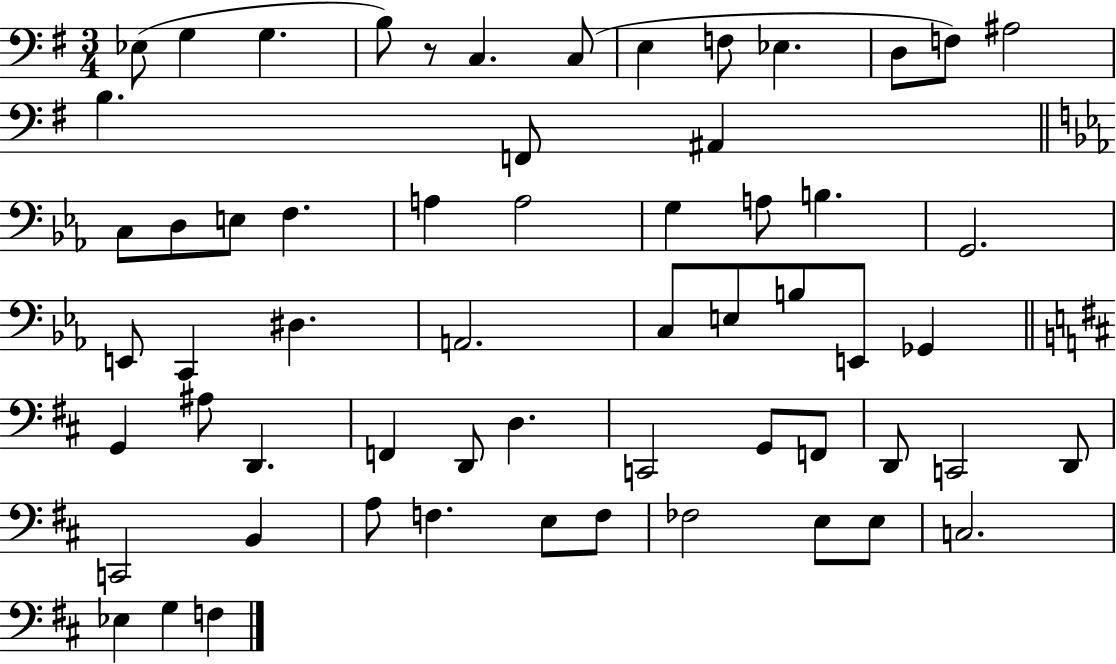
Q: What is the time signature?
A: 3/4